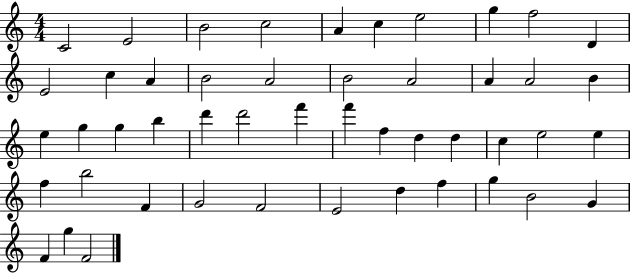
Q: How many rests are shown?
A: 0